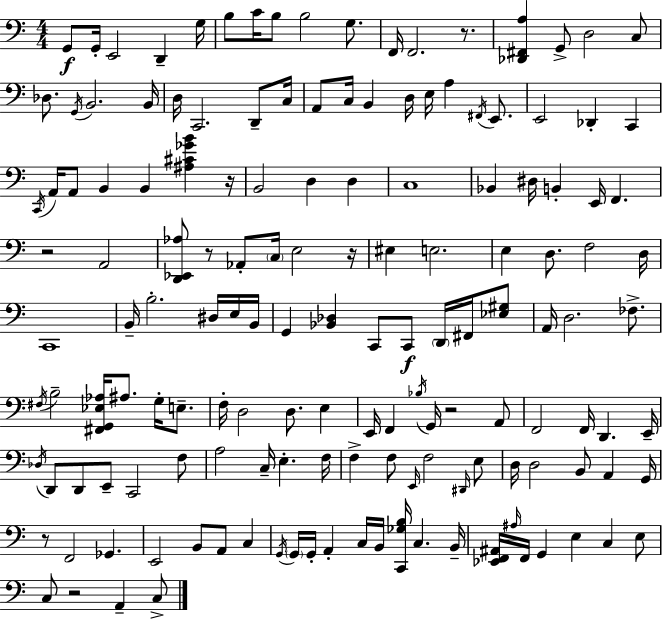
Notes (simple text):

G2/e G2/s E2/h D2/q G3/s B3/e C4/s B3/e B3/h G3/e. F2/s F2/h. R/e. [Db2,F#2,A3]/q G2/e D3/h C3/e Db3/e. {G2/s} B2/h. B2/s D3/s C2/h. D2/e C3/s A2/e C3/s B2/q D3/s E3/s A3/q {F#2/s} E2/e. E2/h Db2/q C2/q {C2/s} A2/s A2/e B2/q B2/q [A#3,C#4,Gb4,B4]/q R/s B2/h D3/q D3/q C3/w Bb2/q D#3/s B2/q E2/s F2/q. R/h A2/h [D2,Eb2,Ab3]/e R/e Ab2/e C3/s E3/h R/s E#3/q E3/h. E3/q D3/e. F3/h D3/s C2/w B2/s B3/h. D#3/s E3/s B2/s G2/q [Bb2,Db3]/q C2/e C2/e D2/s F#2/s [Eb3,G#3]/e A2/s D3/h. Fb3/e. {F#3/s} B3/h [F#2,G2,Eb3,Ab3]/s A#3/e. G3/s E3/e. F3/s D3/h D3/e. E3/q E2/s F2/q {Bb3/s} G2/s R/h A2/e F2/h F2/s D2/q. E2/s {Db3/s} D2/e D2/e E2/e C2/h F3/e A3/h C3/s E3/q. F3/s F3/q F3/e {E2/s} F3/h {D#2/s} E3/e D3/s D3/h B2/e A2/q G2/s R/e F2/h Gb2/q. E2/h B2/e A2/e C3/q {G2/s} G2/s G2/s A2/q C3/s B2/s [C2,Gb3,B3]/s C3/q. B2/s [Eb2,F2,A#2]/s {A#3/s} F2/s G2/q E3/q C3/q E3/e C3/e R/h A2/q C3/e